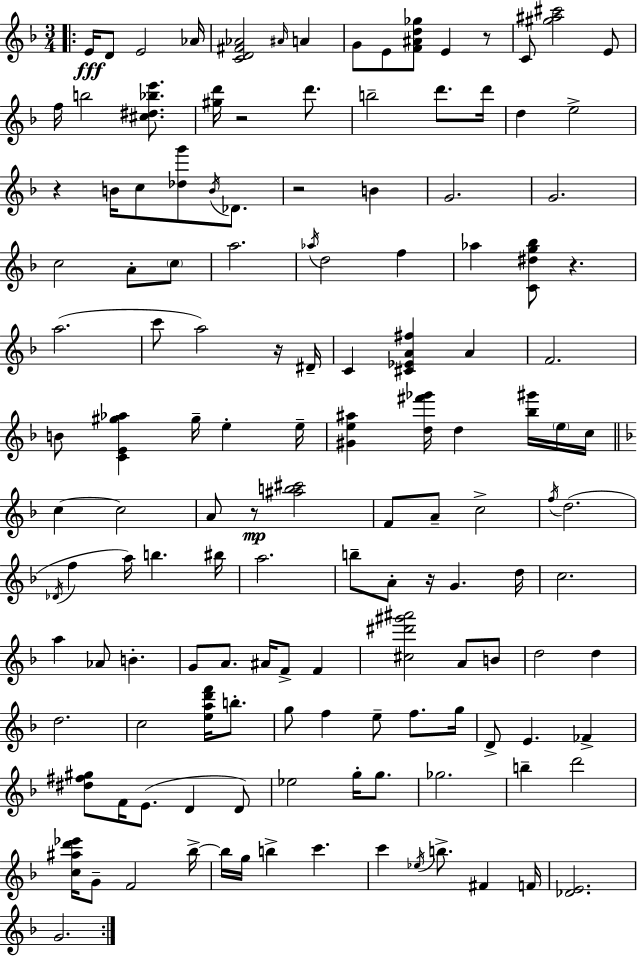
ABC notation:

X:1
T:
M:3/4
L:1/8
K:Dm
|: !fff!E/2 D E4 _A/2 | [CD^F_A]4 {^A/2} =A2 | G E [F^Ad_g] E2 z | C [^g^a^c']4 E |
f/2 =b4 [^c^d_be']3/2 | [^gd']/2 z4 d'3/2 | !tenuto!=b4 d'3/2 d'/2 | d2 !accent!e4 |
z2 =B/2 c [_dg'] {/=B/2} _D3/2 | z4 =B2 | G6 | G6 |
c4 .A c | a6 | {/_a/2} d4 f2 | _a2 [C^dgb] z3 |
(a6 | c' a4) z/2 !tenuto!^D/2 | C2 [^C_EA^f]2 A2 | F6 |
=B [CE^g_a]2 !tenuto!^g/2 .e2 !tenuto!e/2 | [^Ge^a]2 [d^f'_g']/2 d2 [b^g']/2 e/2 c/2 ||
K:Dm
c2- c4 | A !mp!z [^a=b^c']4 | F !tenuto!A !accent!c4 | {/f/2} (d6 |
{/_D/2} f2 a/2) =b3 ^b/2 | a6 | !tenuto!=b .A z/2 G3 d/2 | c6 |
a2 _A .=B3 | G A3/2 ^A/2 !accent!F F2 | [^c^d'^g'^a']4 =A =B | d4 d2 |
d6 | c4 [ead'f']/2 .=b3/2 | g f2 !tenuto!e f3/2 g/2 | !accent!D E3 !accent!_F2 |
[^d^f^g] =F/2 (E3/2 =D2 =D) | _e4 .g/2 g3/2 | _g6 | !tenuto!=b2 d'4 |
[c^ad'_e']/2 !tenuto!G F4 !accent!b/2- | b/2 g/2 !accent!=b2 c'3 | c'2 {/_e/2} !accent!=b3/2 ^F2 =F/2 | [_DE]6 |
G6 :|